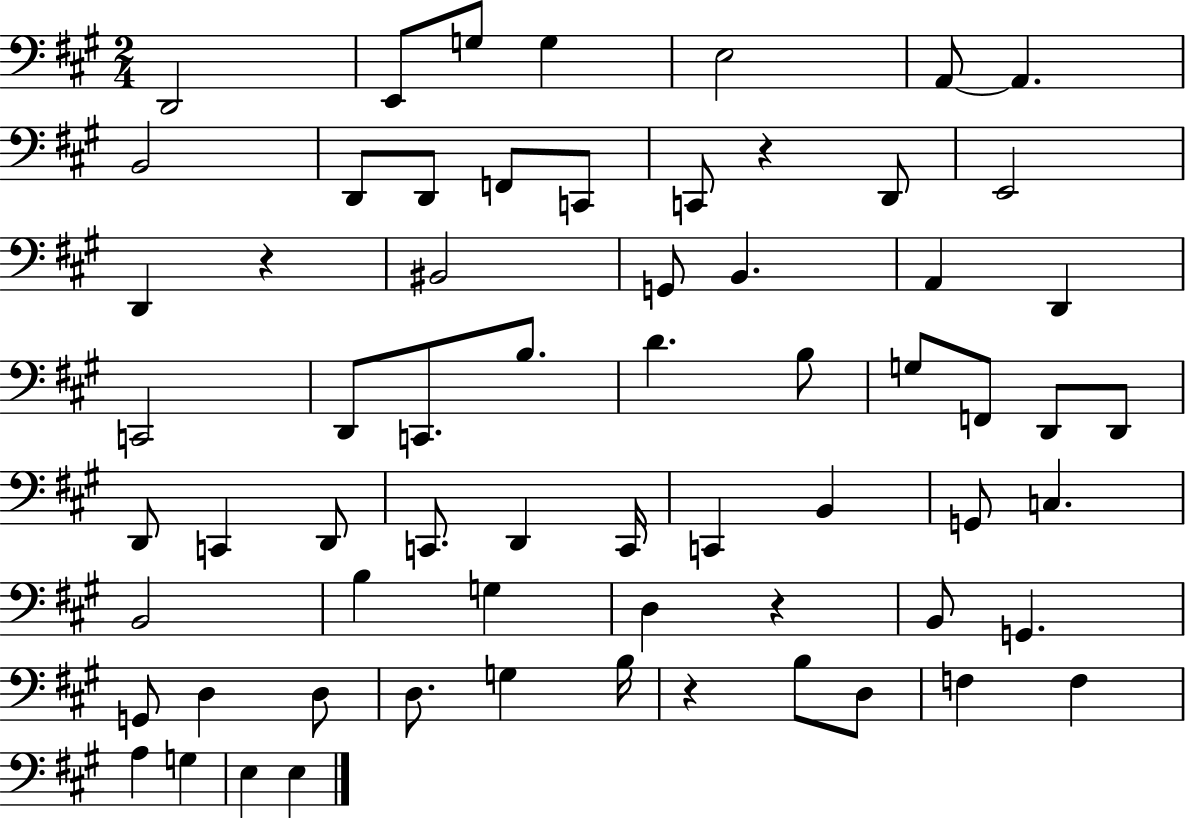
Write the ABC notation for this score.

X:1
T:
M:2/4
L:1/8
K:A clef=bass
D,,4 | E,, =G, =G,2 | E,4 | A,,- A,,3 |
B,,4 | D,, D,, =F,, =C,, | =C,, z2 D,, | E,,4 |
D,,2 z2 | ^B,,4 | =G,, B,,3 | A,,2 D,,2 |
=C,,4 | D,, =C,,3/2 B,3/2 | D3 B, | =G, =F,, D,, D,, |
D,, =C,,2 D,, | =C,,3/2 D,,2 =C,,/2 | =C,,2 B,,2 | =G,, =C,3 |
B,,4 | B,2 =G,2 | D,2 z2 | B,, =G,,3 |
=G,, D,2 D, | D,3/2 =G,2 B,/2 | z2 B, D, | =F,2 =F,2 |
A,2 =G,2 | E,2 E,2 |]